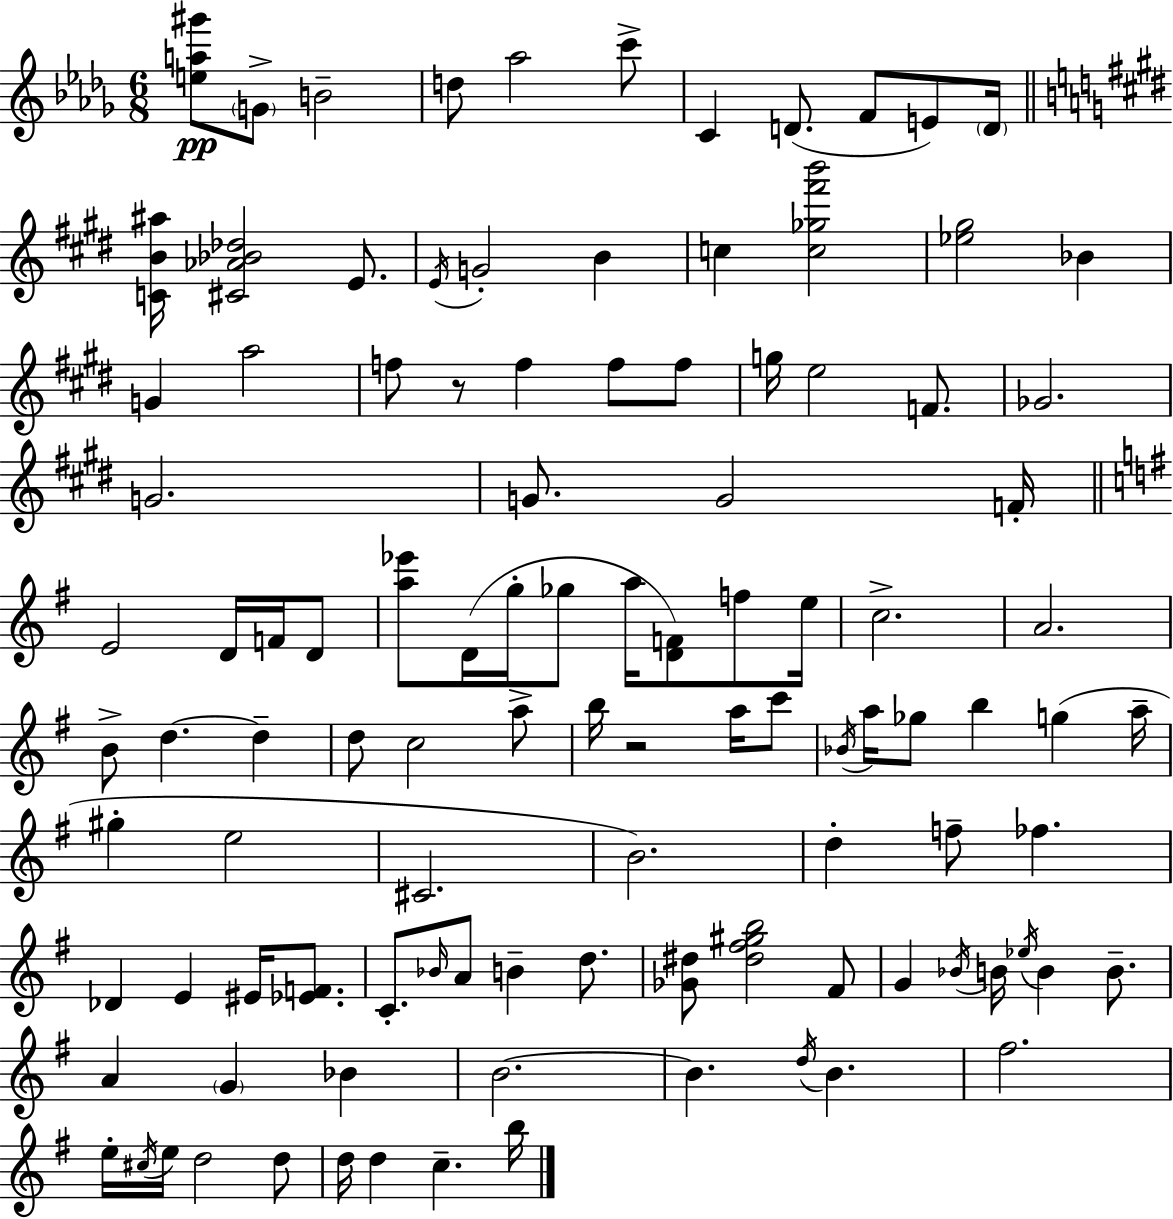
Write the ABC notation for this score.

X:1
T:
M:6/8
L:1/8
K:Bbm
!pp![=e=a^g'] !accent!=G !tenuto!=B4 | =d a4 !accent!c' | C2 (=D3/2 F =E) =D/2 ||
K:E
[=CB^a]/2 [^C_A_B_d]4 E3/2 | {/E/2} .=G4 B2 | =c2 [=c_gf'b']4 | [_eg]4 _B2 |
=G2 a4 | =f z =f2 =f =f | =g/2 e4 =F3/2 | _G6 |
=G6 | =G3/2 =G4 .=F/2 ||
K:Em
E4 D/2 =F/2 D | [a_e'] (D/2 .g/2 _g a/2 [D=F]) =f =e/2 | !accent!c6 | A6 |
!accent!B d3- !tenuto!d2 | d c4 !accent!a | b/2 z4 a/2 c' | {/_B/2} a/2 _g =b2 (=g2 !tenuto!a/2 |
.^g2 e4 | ^C6 | B6) | .d2 !tenuto!=f _f3 |
_D2 E2 ^E/2 [_E=F]3/2 | .C3/2 {_B/2} A !tenuto!=B2 d3/2 | [_G^d] [^df^gb]4 F | G2 {/_B/2} =B/2 {/_e/2} =B2 !tenuto!=B3/2 |
A2 G2 _B2 | B6- | B3 {/d/2} B3 | f6 |
.e/2 {/^c/2} e/2 d4 d | d/2 d2 !tenuto!c3 b/2 |]